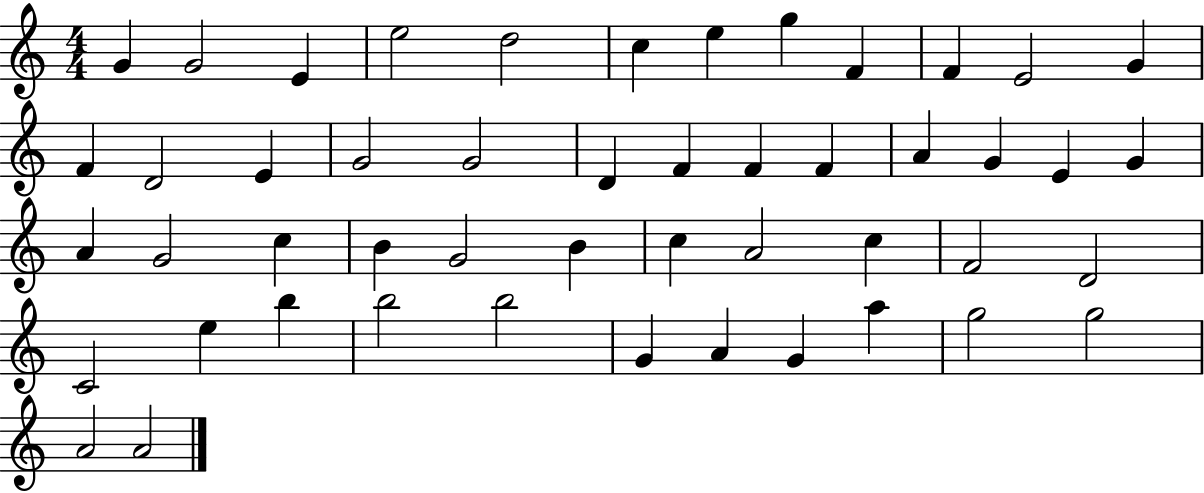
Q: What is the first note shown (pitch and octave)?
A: G4